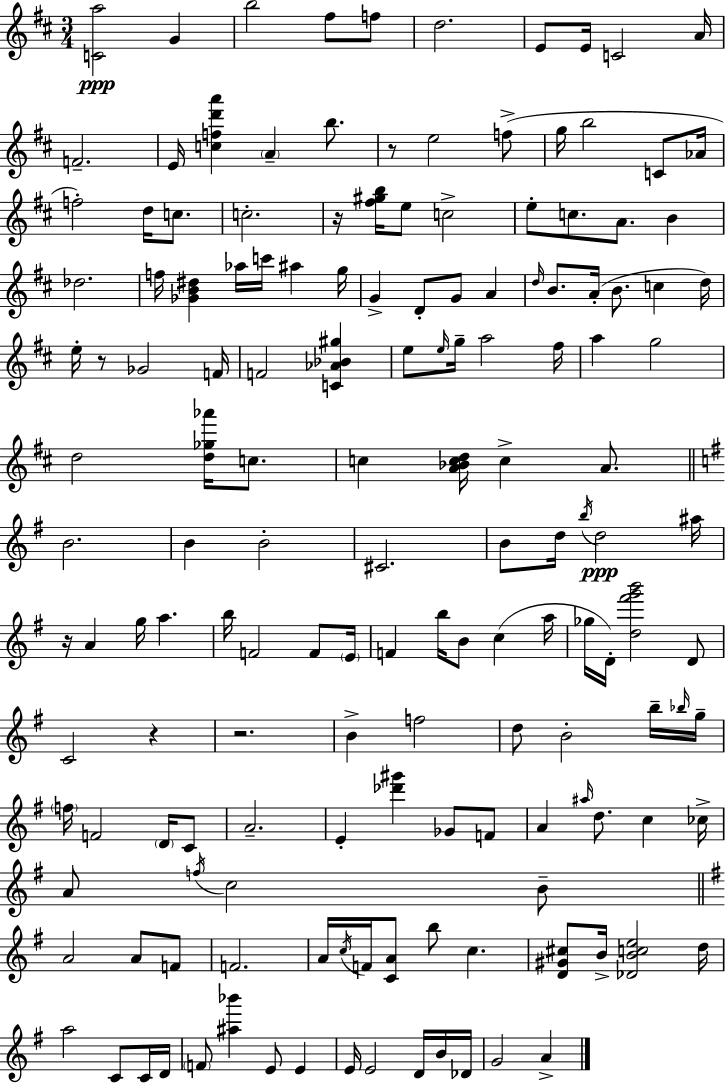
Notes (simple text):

[C4,A5]/h G4/q B5/h F#5/e F5/e D5/h. E4/e E4/s C4/h A4/s F4/h. E4/s [C5,F5,D6,A6]/q A4/q B5/e. R/e E5/h F5/e G5/s B5/h C4/e Ab4/s F5/h D5/s C5/e. C5/h. R/s [F#5,G#5,B5]/s E5/e C5/h E5/e C5/e. A4/e. B4/q Db5/h. F5/s [Gb4,B4,D#5]/q Ab5/s C6/s A#5/q G5/s G4/q D4/e G4/e A4/q {D5/s} B4/e. A4/s B4/e. C5/q D5/s E5/s R/e Gb4/h F4/s F4/h [C4,Ab4,Bb4,G#5]/q E5/e {E5/s} G5/s A5/h F#5/s A5/q G5/h D5/h [D5,Gb5,Ab6]/s C5/e. C5/q [A4,Bb4,C5,D5]/s C5/q A4/e. B4/h. B4/q B4/h C#4/h. B4/e D5/s {B5/s} D5/h A#5/s R/s A4/q G5/s A5/q. B5/s F4/h F4/e E4/s F4/q B5/s B4/e C5/q A5/s Gb5/s D4/s [D5,F#6,G6,B6]/h D4/e C4/h R/q R/h. B4/q F5/h D5/e B4/h B5/s {Bb5/s} G5/s F5/s F4/h D4/s C4/e A4/h. E4/q [Db6,G#6]/q Gb4/e F4/e A4/q {A#5/s} D5/e. C5/q Cb5/s A4/e {F5/s} C5/h B4/e A4/h A4/e F4/e F4/h. A4/s {C5/s} F4/s [C4,A4]/e B5/e C5/q. [D4,G#4,C#5]/e B4/s [Db4,B4,C5,E5]/h D5/s A5/h C4/e C4/s D4/s F4/e [A#5,Bb6]/q E4/e E4/q E4/s E4/h D4/s B4/s Db4/s G4/h A4/q